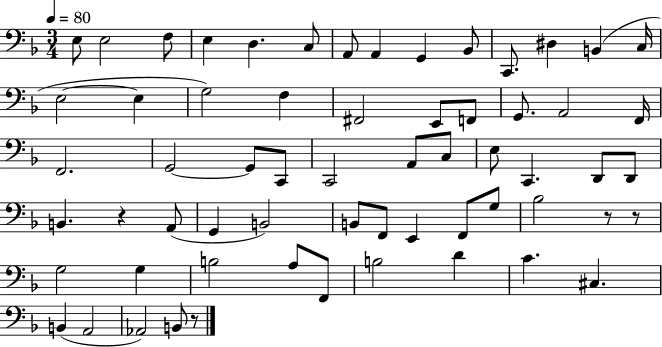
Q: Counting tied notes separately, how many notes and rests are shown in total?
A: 62